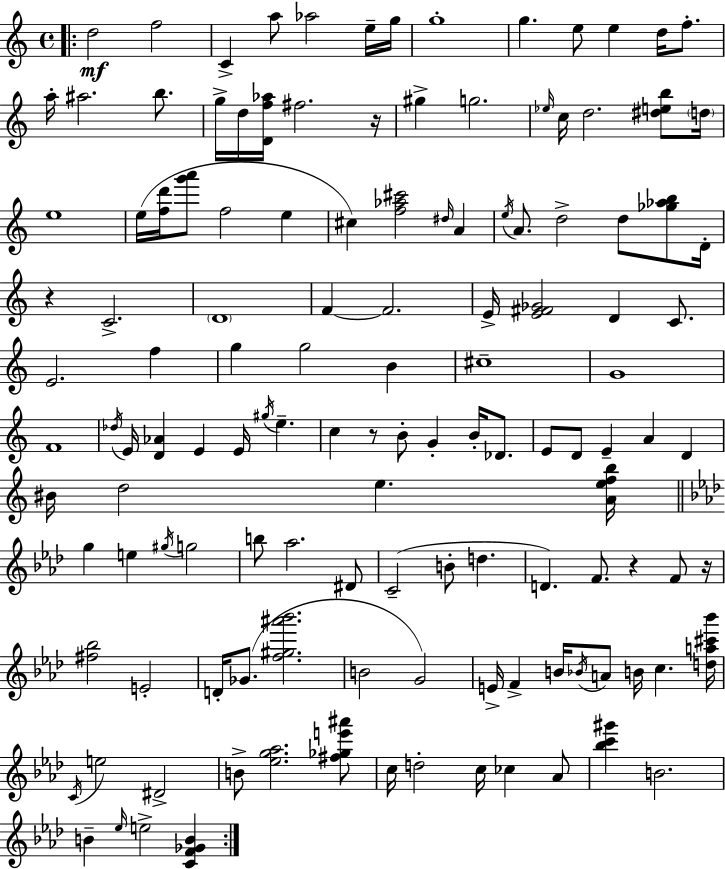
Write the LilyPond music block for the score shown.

{
  \clef treble
  \time 4/4
  \defaultTimeSignature
  \key a \minor
  \repeat volta 2 { \bar ".|:" d''2\mf f''2 | c'4-> a''8 aes''2 e''16-- g''16 | g''1-. | g''4. e''8 e''4 d''16 f''8.-. | \break a''16-. ais''2. b''8. | g''16-> d''16 <d' f'' aes''>16 fis''2. r16 | gis''4-> g''2. | \grace { ees''16 } c''16 d''2. <dis'' e'' b''>8 \parenthesize d''16 | \break e''1 | e''16( <f'' d'''>16 <g''' a'''>8 f''2 e''4 | cis''4) <f'' aes'' cis'''>2 \grace { dis''16 } a'4 | \acciaccatura { e''16 } a'8. d''2-> d''8 <ges'' aes'' b''>8 d'16-. | \break r4 c'2.-> | \parenthesize d'1 | f'4~ f'2. | e'16-> <e' fis' ges'>2 d'4 c'8. | \break e'2. f''4 | g''4 g''2 b'4 | cis''1-- | g'1 | \break f'1 | \acciaccatura { des''16 } e'16 <d' aes'>4 e'4 e'16 \acciaccatura { gis''16 } e''4.-- | c''4 r8 b'8-. g'4-. b'16-. des'8. | e'8 d'8 e'4-- a'4 d'4 | \break bis'16 d''2 e''4. <a' e'' f'' b''>16 | \bar "||" \break \key f \minor g''4 e''4 \acciaccatura { gis''16 } g''2 | b''8 aes''2. dis'8 | c'2--( b'8-. d''4. | d'4.) f'8. r4 f'8 r16 | \break <fis'' bes''>2 e'2-. | d'16-. ges'8.( <f'' gis'' ais''' bes'''>2. | b'2 g'2) | e'16-> f'4-> b'16 \acciaccatura { bes'16 } a'8 b'16 c''4. <d'' a'' cis''' bes'''>16 | \break \acciaccatura { c'16 } e''2 dis'2-> | b'8-> <ees'' g'' aes''>2. <fis'' ges'' e''' ais'''>8 | c''16 d''2-. c''16 ces''4 aes'8 | <bes'' c''' gis'''>4 b'2. | \break b'4-- \grace { ees''16 } e''2-> <c' f' ges' b'>4 | }
}